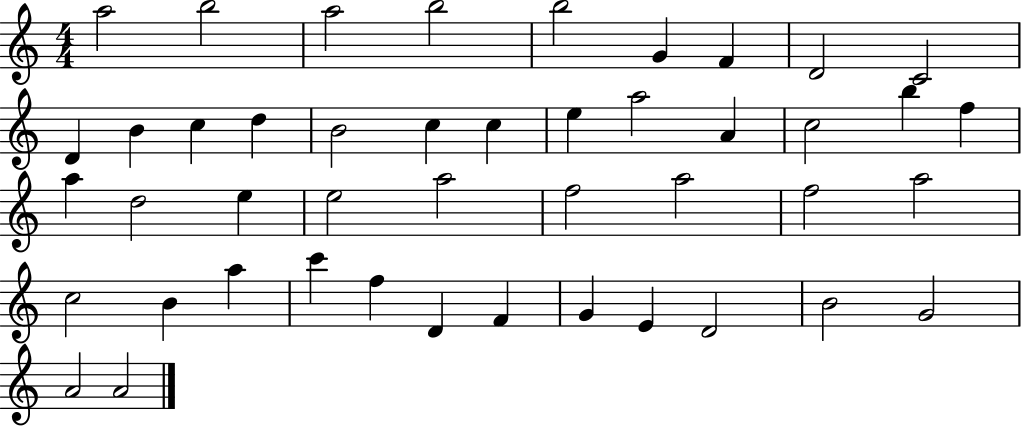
{
  \clef treble
  \numericTimeSignature
  \time 4/4
  \key c \major
  a''2 b''2 | a''2 b''2 | b''2 g'4 f'4 | d'2 c'2 | \break d'4 b'4 c''4 d''4 | b'2 c''4 c''4 | e''4 a''2 a'4 | c''2 b''4 f''4 | \break a''4 d''2 e''4 | e''2 a''2 | f''2 a''2 | f''2 a''2 | \break c''2 b'4 a''4 | c'''4 f''4 d'4 f'4 | g'4 e'4 d'2 | b'2 g'2 | \break a'2 a'2 | \bar "|."
}